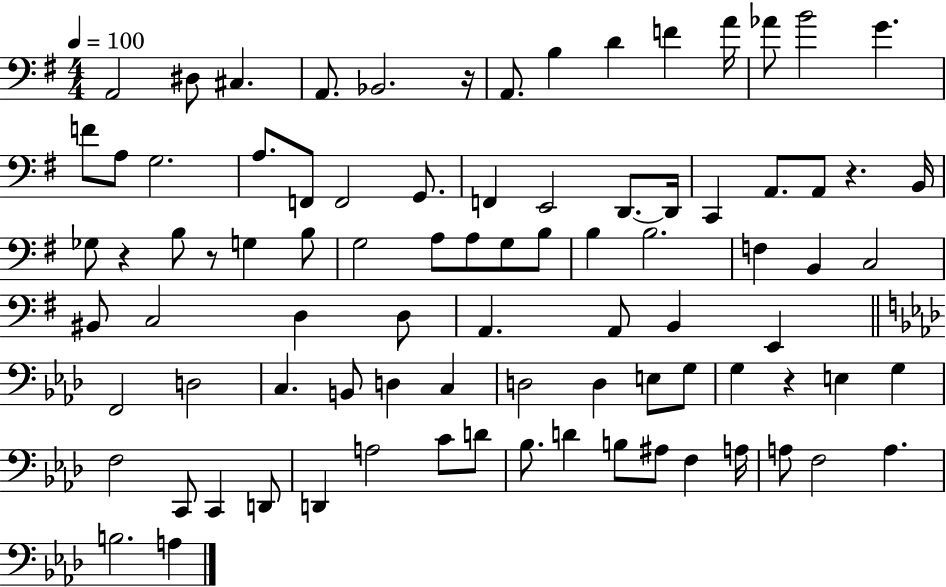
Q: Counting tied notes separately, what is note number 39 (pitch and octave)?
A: B3